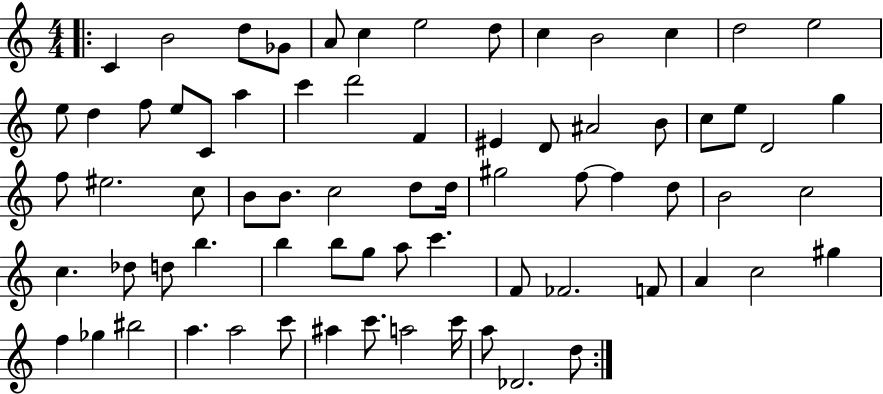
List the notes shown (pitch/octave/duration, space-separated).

C4/q B4/h D5/e Gb4/e A4/e C5/q E5/h D5/e C5/q B4/h C5/q D5/h E5/h E5/e D5/q F5/e E5/e C4/e A5/q C6/q D6/h F4/q E#4/q D4/e A#4/h B4/e C5/e E5/e D4/h G5/q F5/e E#5/h. C5/e B4/e B4/e. C5/h D5/e D5/s G#5/h F5/e F5/q D5/e B4/h C5/h C5/q. Db5/e D5/e B5/q. B5/q B5/e G5/e A5/e C6/q. F4/e Fb4/h. F4/e A4/q C5/h G#5/q F5/q Gb5/q B#5/h A5/q. A5/h C6/e A#5/q C6/e. A5/h C6/s A5/e Db4/h. D5/e